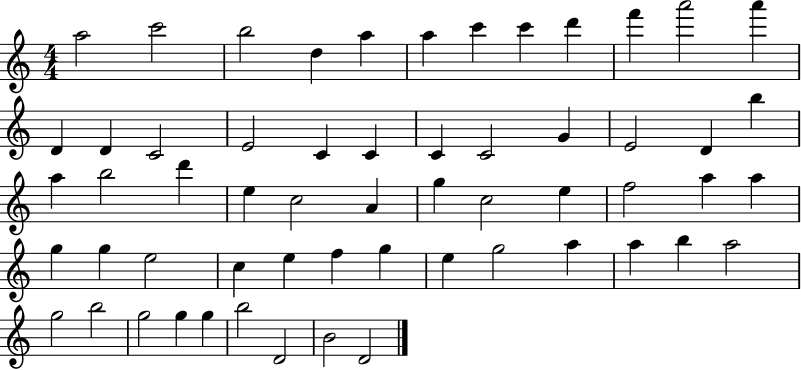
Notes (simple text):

A5/h C6/h B5/h D5/q A5/q A5/q C6/q C6/q D6/q F6/q A6/h A6/q D4/q D4/q C4/h E4/h C4/q C4/q C4/q C4/h G4/q E4/h D4/q B5/q A5/q B5/h D6/q E5/q C5/h A4/q G5/q C5/h E5/q F5/h A5/q A5/q G5/q G5/q E5/h C5/q E5/q F5/q G5/q E5/q G5/h A5/q A5/q B5/q A5/h G5/h B5/h G5/h G5/q G5/q B5/h D4/h B4/h D4/h